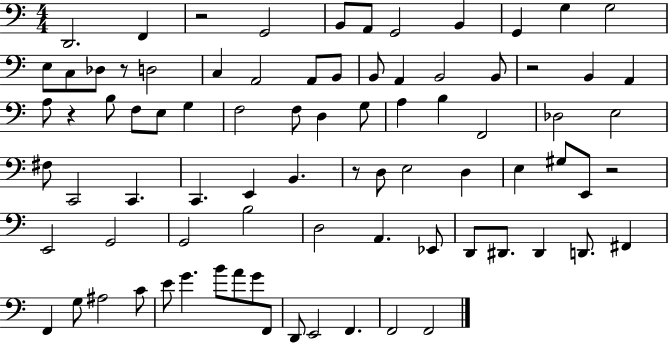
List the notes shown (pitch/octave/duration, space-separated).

D2/h. F2/q R/h G2/h B2/e A2/e G2/h B2/q G2/q G3/q G3/h E3/e C3/e Db3/e R/e D3/h C3/q A2/h A2/e B2/e B2/e A2/q B2/h B2/e R/h B2/q A2/q A3/e R/q B3/e F3/e E3/e G3/q F3/h F3/e D3/q G3/e A3/q B3/q F2/h Db3/h E3/h F#3/e C2/h C2/q. C2/q. E2/q B2/q. R/e D3/e E3/h D3/q E3/q G#3/e E2/e R/h E2/h G2/h G2/h B3/h D3/h A2/q. Eb2/e D2/e D#2/e. D#2/q D2/e. F#2/q F2/q G3/e A#3/h C4/e E4/e G4/q. B4/e A4/e G4/e F2/e D2/e E2/h F2/q. F2/h F2/h